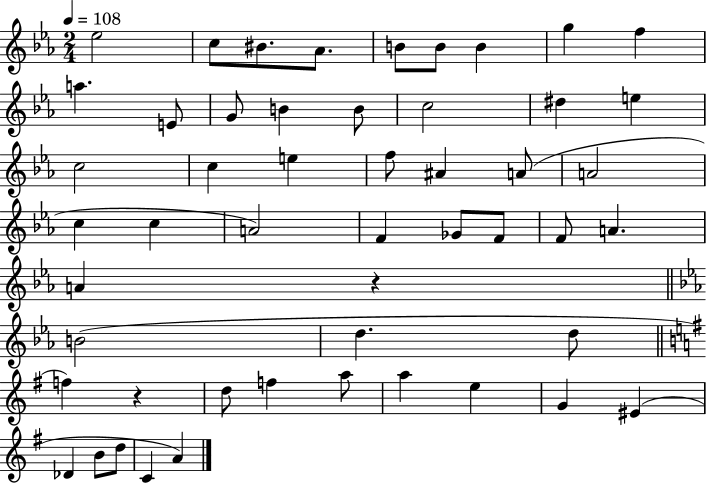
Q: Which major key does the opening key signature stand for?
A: Eb major